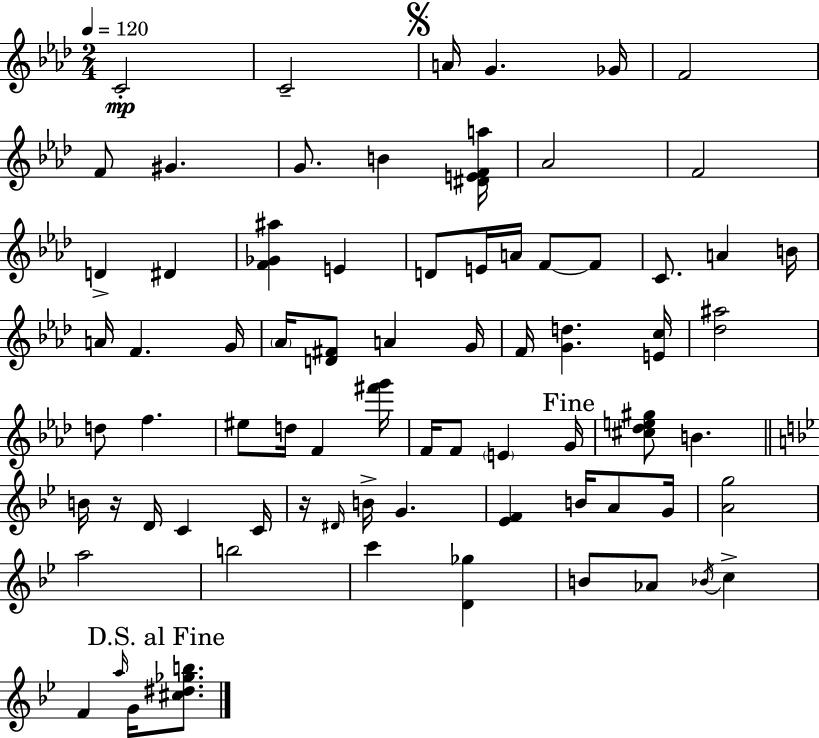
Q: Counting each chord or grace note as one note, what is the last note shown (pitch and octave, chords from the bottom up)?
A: [C#5,D#5,Gb5,B5]